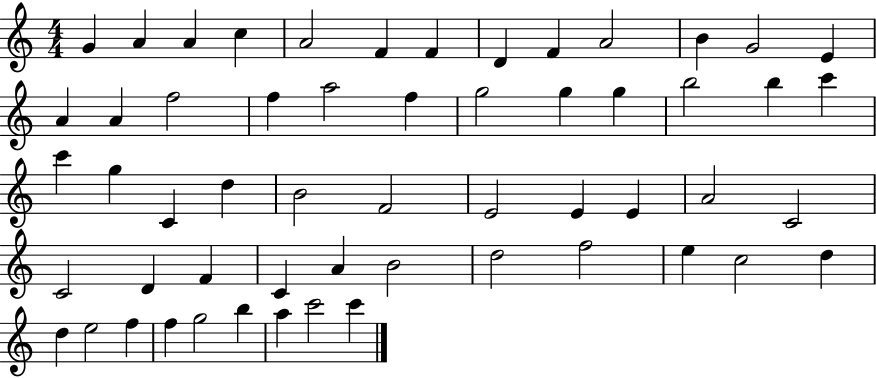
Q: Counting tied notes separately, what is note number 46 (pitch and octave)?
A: C5